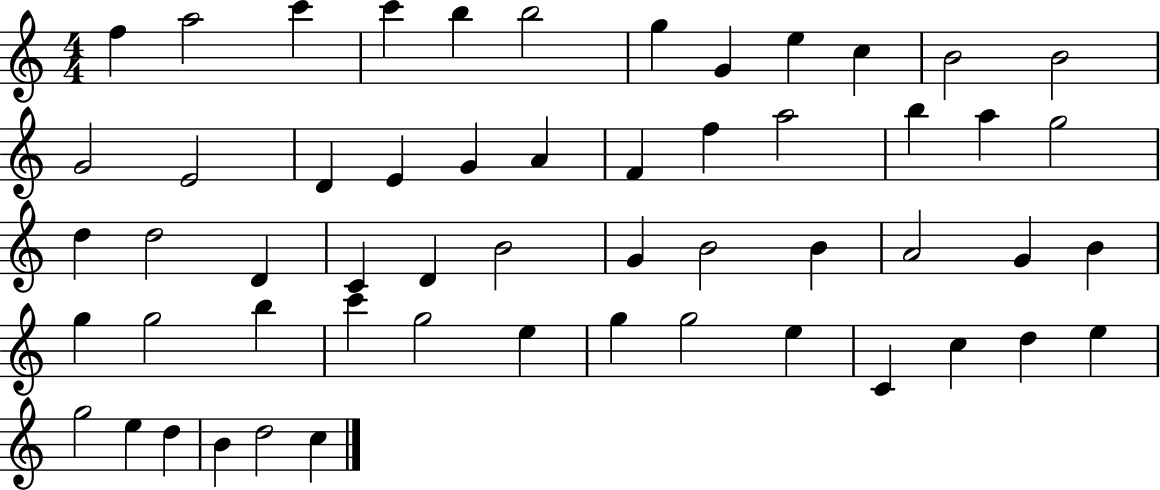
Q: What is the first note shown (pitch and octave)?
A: F5